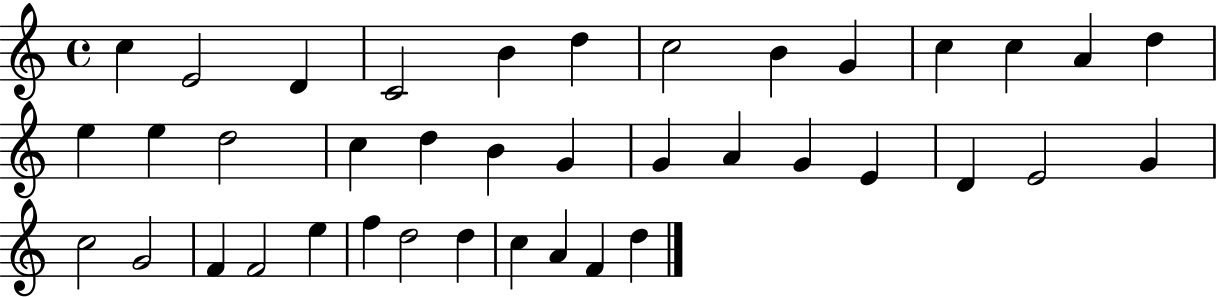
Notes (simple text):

C5/q E4/h D4/q C4/h B4/q D5/q C5/h B4/q G4/q C5/q C5/q A4/q D5/q E5/q E5/q D5/h C5/q D5/q B4/q G4/q G4/q A4/q G4/q E4/q D4/q E4/h G4/q C5/h G4/h F4/q F4/h E5/q F5/q D5/h D5/q C5/q A4/q F4/q D5/q